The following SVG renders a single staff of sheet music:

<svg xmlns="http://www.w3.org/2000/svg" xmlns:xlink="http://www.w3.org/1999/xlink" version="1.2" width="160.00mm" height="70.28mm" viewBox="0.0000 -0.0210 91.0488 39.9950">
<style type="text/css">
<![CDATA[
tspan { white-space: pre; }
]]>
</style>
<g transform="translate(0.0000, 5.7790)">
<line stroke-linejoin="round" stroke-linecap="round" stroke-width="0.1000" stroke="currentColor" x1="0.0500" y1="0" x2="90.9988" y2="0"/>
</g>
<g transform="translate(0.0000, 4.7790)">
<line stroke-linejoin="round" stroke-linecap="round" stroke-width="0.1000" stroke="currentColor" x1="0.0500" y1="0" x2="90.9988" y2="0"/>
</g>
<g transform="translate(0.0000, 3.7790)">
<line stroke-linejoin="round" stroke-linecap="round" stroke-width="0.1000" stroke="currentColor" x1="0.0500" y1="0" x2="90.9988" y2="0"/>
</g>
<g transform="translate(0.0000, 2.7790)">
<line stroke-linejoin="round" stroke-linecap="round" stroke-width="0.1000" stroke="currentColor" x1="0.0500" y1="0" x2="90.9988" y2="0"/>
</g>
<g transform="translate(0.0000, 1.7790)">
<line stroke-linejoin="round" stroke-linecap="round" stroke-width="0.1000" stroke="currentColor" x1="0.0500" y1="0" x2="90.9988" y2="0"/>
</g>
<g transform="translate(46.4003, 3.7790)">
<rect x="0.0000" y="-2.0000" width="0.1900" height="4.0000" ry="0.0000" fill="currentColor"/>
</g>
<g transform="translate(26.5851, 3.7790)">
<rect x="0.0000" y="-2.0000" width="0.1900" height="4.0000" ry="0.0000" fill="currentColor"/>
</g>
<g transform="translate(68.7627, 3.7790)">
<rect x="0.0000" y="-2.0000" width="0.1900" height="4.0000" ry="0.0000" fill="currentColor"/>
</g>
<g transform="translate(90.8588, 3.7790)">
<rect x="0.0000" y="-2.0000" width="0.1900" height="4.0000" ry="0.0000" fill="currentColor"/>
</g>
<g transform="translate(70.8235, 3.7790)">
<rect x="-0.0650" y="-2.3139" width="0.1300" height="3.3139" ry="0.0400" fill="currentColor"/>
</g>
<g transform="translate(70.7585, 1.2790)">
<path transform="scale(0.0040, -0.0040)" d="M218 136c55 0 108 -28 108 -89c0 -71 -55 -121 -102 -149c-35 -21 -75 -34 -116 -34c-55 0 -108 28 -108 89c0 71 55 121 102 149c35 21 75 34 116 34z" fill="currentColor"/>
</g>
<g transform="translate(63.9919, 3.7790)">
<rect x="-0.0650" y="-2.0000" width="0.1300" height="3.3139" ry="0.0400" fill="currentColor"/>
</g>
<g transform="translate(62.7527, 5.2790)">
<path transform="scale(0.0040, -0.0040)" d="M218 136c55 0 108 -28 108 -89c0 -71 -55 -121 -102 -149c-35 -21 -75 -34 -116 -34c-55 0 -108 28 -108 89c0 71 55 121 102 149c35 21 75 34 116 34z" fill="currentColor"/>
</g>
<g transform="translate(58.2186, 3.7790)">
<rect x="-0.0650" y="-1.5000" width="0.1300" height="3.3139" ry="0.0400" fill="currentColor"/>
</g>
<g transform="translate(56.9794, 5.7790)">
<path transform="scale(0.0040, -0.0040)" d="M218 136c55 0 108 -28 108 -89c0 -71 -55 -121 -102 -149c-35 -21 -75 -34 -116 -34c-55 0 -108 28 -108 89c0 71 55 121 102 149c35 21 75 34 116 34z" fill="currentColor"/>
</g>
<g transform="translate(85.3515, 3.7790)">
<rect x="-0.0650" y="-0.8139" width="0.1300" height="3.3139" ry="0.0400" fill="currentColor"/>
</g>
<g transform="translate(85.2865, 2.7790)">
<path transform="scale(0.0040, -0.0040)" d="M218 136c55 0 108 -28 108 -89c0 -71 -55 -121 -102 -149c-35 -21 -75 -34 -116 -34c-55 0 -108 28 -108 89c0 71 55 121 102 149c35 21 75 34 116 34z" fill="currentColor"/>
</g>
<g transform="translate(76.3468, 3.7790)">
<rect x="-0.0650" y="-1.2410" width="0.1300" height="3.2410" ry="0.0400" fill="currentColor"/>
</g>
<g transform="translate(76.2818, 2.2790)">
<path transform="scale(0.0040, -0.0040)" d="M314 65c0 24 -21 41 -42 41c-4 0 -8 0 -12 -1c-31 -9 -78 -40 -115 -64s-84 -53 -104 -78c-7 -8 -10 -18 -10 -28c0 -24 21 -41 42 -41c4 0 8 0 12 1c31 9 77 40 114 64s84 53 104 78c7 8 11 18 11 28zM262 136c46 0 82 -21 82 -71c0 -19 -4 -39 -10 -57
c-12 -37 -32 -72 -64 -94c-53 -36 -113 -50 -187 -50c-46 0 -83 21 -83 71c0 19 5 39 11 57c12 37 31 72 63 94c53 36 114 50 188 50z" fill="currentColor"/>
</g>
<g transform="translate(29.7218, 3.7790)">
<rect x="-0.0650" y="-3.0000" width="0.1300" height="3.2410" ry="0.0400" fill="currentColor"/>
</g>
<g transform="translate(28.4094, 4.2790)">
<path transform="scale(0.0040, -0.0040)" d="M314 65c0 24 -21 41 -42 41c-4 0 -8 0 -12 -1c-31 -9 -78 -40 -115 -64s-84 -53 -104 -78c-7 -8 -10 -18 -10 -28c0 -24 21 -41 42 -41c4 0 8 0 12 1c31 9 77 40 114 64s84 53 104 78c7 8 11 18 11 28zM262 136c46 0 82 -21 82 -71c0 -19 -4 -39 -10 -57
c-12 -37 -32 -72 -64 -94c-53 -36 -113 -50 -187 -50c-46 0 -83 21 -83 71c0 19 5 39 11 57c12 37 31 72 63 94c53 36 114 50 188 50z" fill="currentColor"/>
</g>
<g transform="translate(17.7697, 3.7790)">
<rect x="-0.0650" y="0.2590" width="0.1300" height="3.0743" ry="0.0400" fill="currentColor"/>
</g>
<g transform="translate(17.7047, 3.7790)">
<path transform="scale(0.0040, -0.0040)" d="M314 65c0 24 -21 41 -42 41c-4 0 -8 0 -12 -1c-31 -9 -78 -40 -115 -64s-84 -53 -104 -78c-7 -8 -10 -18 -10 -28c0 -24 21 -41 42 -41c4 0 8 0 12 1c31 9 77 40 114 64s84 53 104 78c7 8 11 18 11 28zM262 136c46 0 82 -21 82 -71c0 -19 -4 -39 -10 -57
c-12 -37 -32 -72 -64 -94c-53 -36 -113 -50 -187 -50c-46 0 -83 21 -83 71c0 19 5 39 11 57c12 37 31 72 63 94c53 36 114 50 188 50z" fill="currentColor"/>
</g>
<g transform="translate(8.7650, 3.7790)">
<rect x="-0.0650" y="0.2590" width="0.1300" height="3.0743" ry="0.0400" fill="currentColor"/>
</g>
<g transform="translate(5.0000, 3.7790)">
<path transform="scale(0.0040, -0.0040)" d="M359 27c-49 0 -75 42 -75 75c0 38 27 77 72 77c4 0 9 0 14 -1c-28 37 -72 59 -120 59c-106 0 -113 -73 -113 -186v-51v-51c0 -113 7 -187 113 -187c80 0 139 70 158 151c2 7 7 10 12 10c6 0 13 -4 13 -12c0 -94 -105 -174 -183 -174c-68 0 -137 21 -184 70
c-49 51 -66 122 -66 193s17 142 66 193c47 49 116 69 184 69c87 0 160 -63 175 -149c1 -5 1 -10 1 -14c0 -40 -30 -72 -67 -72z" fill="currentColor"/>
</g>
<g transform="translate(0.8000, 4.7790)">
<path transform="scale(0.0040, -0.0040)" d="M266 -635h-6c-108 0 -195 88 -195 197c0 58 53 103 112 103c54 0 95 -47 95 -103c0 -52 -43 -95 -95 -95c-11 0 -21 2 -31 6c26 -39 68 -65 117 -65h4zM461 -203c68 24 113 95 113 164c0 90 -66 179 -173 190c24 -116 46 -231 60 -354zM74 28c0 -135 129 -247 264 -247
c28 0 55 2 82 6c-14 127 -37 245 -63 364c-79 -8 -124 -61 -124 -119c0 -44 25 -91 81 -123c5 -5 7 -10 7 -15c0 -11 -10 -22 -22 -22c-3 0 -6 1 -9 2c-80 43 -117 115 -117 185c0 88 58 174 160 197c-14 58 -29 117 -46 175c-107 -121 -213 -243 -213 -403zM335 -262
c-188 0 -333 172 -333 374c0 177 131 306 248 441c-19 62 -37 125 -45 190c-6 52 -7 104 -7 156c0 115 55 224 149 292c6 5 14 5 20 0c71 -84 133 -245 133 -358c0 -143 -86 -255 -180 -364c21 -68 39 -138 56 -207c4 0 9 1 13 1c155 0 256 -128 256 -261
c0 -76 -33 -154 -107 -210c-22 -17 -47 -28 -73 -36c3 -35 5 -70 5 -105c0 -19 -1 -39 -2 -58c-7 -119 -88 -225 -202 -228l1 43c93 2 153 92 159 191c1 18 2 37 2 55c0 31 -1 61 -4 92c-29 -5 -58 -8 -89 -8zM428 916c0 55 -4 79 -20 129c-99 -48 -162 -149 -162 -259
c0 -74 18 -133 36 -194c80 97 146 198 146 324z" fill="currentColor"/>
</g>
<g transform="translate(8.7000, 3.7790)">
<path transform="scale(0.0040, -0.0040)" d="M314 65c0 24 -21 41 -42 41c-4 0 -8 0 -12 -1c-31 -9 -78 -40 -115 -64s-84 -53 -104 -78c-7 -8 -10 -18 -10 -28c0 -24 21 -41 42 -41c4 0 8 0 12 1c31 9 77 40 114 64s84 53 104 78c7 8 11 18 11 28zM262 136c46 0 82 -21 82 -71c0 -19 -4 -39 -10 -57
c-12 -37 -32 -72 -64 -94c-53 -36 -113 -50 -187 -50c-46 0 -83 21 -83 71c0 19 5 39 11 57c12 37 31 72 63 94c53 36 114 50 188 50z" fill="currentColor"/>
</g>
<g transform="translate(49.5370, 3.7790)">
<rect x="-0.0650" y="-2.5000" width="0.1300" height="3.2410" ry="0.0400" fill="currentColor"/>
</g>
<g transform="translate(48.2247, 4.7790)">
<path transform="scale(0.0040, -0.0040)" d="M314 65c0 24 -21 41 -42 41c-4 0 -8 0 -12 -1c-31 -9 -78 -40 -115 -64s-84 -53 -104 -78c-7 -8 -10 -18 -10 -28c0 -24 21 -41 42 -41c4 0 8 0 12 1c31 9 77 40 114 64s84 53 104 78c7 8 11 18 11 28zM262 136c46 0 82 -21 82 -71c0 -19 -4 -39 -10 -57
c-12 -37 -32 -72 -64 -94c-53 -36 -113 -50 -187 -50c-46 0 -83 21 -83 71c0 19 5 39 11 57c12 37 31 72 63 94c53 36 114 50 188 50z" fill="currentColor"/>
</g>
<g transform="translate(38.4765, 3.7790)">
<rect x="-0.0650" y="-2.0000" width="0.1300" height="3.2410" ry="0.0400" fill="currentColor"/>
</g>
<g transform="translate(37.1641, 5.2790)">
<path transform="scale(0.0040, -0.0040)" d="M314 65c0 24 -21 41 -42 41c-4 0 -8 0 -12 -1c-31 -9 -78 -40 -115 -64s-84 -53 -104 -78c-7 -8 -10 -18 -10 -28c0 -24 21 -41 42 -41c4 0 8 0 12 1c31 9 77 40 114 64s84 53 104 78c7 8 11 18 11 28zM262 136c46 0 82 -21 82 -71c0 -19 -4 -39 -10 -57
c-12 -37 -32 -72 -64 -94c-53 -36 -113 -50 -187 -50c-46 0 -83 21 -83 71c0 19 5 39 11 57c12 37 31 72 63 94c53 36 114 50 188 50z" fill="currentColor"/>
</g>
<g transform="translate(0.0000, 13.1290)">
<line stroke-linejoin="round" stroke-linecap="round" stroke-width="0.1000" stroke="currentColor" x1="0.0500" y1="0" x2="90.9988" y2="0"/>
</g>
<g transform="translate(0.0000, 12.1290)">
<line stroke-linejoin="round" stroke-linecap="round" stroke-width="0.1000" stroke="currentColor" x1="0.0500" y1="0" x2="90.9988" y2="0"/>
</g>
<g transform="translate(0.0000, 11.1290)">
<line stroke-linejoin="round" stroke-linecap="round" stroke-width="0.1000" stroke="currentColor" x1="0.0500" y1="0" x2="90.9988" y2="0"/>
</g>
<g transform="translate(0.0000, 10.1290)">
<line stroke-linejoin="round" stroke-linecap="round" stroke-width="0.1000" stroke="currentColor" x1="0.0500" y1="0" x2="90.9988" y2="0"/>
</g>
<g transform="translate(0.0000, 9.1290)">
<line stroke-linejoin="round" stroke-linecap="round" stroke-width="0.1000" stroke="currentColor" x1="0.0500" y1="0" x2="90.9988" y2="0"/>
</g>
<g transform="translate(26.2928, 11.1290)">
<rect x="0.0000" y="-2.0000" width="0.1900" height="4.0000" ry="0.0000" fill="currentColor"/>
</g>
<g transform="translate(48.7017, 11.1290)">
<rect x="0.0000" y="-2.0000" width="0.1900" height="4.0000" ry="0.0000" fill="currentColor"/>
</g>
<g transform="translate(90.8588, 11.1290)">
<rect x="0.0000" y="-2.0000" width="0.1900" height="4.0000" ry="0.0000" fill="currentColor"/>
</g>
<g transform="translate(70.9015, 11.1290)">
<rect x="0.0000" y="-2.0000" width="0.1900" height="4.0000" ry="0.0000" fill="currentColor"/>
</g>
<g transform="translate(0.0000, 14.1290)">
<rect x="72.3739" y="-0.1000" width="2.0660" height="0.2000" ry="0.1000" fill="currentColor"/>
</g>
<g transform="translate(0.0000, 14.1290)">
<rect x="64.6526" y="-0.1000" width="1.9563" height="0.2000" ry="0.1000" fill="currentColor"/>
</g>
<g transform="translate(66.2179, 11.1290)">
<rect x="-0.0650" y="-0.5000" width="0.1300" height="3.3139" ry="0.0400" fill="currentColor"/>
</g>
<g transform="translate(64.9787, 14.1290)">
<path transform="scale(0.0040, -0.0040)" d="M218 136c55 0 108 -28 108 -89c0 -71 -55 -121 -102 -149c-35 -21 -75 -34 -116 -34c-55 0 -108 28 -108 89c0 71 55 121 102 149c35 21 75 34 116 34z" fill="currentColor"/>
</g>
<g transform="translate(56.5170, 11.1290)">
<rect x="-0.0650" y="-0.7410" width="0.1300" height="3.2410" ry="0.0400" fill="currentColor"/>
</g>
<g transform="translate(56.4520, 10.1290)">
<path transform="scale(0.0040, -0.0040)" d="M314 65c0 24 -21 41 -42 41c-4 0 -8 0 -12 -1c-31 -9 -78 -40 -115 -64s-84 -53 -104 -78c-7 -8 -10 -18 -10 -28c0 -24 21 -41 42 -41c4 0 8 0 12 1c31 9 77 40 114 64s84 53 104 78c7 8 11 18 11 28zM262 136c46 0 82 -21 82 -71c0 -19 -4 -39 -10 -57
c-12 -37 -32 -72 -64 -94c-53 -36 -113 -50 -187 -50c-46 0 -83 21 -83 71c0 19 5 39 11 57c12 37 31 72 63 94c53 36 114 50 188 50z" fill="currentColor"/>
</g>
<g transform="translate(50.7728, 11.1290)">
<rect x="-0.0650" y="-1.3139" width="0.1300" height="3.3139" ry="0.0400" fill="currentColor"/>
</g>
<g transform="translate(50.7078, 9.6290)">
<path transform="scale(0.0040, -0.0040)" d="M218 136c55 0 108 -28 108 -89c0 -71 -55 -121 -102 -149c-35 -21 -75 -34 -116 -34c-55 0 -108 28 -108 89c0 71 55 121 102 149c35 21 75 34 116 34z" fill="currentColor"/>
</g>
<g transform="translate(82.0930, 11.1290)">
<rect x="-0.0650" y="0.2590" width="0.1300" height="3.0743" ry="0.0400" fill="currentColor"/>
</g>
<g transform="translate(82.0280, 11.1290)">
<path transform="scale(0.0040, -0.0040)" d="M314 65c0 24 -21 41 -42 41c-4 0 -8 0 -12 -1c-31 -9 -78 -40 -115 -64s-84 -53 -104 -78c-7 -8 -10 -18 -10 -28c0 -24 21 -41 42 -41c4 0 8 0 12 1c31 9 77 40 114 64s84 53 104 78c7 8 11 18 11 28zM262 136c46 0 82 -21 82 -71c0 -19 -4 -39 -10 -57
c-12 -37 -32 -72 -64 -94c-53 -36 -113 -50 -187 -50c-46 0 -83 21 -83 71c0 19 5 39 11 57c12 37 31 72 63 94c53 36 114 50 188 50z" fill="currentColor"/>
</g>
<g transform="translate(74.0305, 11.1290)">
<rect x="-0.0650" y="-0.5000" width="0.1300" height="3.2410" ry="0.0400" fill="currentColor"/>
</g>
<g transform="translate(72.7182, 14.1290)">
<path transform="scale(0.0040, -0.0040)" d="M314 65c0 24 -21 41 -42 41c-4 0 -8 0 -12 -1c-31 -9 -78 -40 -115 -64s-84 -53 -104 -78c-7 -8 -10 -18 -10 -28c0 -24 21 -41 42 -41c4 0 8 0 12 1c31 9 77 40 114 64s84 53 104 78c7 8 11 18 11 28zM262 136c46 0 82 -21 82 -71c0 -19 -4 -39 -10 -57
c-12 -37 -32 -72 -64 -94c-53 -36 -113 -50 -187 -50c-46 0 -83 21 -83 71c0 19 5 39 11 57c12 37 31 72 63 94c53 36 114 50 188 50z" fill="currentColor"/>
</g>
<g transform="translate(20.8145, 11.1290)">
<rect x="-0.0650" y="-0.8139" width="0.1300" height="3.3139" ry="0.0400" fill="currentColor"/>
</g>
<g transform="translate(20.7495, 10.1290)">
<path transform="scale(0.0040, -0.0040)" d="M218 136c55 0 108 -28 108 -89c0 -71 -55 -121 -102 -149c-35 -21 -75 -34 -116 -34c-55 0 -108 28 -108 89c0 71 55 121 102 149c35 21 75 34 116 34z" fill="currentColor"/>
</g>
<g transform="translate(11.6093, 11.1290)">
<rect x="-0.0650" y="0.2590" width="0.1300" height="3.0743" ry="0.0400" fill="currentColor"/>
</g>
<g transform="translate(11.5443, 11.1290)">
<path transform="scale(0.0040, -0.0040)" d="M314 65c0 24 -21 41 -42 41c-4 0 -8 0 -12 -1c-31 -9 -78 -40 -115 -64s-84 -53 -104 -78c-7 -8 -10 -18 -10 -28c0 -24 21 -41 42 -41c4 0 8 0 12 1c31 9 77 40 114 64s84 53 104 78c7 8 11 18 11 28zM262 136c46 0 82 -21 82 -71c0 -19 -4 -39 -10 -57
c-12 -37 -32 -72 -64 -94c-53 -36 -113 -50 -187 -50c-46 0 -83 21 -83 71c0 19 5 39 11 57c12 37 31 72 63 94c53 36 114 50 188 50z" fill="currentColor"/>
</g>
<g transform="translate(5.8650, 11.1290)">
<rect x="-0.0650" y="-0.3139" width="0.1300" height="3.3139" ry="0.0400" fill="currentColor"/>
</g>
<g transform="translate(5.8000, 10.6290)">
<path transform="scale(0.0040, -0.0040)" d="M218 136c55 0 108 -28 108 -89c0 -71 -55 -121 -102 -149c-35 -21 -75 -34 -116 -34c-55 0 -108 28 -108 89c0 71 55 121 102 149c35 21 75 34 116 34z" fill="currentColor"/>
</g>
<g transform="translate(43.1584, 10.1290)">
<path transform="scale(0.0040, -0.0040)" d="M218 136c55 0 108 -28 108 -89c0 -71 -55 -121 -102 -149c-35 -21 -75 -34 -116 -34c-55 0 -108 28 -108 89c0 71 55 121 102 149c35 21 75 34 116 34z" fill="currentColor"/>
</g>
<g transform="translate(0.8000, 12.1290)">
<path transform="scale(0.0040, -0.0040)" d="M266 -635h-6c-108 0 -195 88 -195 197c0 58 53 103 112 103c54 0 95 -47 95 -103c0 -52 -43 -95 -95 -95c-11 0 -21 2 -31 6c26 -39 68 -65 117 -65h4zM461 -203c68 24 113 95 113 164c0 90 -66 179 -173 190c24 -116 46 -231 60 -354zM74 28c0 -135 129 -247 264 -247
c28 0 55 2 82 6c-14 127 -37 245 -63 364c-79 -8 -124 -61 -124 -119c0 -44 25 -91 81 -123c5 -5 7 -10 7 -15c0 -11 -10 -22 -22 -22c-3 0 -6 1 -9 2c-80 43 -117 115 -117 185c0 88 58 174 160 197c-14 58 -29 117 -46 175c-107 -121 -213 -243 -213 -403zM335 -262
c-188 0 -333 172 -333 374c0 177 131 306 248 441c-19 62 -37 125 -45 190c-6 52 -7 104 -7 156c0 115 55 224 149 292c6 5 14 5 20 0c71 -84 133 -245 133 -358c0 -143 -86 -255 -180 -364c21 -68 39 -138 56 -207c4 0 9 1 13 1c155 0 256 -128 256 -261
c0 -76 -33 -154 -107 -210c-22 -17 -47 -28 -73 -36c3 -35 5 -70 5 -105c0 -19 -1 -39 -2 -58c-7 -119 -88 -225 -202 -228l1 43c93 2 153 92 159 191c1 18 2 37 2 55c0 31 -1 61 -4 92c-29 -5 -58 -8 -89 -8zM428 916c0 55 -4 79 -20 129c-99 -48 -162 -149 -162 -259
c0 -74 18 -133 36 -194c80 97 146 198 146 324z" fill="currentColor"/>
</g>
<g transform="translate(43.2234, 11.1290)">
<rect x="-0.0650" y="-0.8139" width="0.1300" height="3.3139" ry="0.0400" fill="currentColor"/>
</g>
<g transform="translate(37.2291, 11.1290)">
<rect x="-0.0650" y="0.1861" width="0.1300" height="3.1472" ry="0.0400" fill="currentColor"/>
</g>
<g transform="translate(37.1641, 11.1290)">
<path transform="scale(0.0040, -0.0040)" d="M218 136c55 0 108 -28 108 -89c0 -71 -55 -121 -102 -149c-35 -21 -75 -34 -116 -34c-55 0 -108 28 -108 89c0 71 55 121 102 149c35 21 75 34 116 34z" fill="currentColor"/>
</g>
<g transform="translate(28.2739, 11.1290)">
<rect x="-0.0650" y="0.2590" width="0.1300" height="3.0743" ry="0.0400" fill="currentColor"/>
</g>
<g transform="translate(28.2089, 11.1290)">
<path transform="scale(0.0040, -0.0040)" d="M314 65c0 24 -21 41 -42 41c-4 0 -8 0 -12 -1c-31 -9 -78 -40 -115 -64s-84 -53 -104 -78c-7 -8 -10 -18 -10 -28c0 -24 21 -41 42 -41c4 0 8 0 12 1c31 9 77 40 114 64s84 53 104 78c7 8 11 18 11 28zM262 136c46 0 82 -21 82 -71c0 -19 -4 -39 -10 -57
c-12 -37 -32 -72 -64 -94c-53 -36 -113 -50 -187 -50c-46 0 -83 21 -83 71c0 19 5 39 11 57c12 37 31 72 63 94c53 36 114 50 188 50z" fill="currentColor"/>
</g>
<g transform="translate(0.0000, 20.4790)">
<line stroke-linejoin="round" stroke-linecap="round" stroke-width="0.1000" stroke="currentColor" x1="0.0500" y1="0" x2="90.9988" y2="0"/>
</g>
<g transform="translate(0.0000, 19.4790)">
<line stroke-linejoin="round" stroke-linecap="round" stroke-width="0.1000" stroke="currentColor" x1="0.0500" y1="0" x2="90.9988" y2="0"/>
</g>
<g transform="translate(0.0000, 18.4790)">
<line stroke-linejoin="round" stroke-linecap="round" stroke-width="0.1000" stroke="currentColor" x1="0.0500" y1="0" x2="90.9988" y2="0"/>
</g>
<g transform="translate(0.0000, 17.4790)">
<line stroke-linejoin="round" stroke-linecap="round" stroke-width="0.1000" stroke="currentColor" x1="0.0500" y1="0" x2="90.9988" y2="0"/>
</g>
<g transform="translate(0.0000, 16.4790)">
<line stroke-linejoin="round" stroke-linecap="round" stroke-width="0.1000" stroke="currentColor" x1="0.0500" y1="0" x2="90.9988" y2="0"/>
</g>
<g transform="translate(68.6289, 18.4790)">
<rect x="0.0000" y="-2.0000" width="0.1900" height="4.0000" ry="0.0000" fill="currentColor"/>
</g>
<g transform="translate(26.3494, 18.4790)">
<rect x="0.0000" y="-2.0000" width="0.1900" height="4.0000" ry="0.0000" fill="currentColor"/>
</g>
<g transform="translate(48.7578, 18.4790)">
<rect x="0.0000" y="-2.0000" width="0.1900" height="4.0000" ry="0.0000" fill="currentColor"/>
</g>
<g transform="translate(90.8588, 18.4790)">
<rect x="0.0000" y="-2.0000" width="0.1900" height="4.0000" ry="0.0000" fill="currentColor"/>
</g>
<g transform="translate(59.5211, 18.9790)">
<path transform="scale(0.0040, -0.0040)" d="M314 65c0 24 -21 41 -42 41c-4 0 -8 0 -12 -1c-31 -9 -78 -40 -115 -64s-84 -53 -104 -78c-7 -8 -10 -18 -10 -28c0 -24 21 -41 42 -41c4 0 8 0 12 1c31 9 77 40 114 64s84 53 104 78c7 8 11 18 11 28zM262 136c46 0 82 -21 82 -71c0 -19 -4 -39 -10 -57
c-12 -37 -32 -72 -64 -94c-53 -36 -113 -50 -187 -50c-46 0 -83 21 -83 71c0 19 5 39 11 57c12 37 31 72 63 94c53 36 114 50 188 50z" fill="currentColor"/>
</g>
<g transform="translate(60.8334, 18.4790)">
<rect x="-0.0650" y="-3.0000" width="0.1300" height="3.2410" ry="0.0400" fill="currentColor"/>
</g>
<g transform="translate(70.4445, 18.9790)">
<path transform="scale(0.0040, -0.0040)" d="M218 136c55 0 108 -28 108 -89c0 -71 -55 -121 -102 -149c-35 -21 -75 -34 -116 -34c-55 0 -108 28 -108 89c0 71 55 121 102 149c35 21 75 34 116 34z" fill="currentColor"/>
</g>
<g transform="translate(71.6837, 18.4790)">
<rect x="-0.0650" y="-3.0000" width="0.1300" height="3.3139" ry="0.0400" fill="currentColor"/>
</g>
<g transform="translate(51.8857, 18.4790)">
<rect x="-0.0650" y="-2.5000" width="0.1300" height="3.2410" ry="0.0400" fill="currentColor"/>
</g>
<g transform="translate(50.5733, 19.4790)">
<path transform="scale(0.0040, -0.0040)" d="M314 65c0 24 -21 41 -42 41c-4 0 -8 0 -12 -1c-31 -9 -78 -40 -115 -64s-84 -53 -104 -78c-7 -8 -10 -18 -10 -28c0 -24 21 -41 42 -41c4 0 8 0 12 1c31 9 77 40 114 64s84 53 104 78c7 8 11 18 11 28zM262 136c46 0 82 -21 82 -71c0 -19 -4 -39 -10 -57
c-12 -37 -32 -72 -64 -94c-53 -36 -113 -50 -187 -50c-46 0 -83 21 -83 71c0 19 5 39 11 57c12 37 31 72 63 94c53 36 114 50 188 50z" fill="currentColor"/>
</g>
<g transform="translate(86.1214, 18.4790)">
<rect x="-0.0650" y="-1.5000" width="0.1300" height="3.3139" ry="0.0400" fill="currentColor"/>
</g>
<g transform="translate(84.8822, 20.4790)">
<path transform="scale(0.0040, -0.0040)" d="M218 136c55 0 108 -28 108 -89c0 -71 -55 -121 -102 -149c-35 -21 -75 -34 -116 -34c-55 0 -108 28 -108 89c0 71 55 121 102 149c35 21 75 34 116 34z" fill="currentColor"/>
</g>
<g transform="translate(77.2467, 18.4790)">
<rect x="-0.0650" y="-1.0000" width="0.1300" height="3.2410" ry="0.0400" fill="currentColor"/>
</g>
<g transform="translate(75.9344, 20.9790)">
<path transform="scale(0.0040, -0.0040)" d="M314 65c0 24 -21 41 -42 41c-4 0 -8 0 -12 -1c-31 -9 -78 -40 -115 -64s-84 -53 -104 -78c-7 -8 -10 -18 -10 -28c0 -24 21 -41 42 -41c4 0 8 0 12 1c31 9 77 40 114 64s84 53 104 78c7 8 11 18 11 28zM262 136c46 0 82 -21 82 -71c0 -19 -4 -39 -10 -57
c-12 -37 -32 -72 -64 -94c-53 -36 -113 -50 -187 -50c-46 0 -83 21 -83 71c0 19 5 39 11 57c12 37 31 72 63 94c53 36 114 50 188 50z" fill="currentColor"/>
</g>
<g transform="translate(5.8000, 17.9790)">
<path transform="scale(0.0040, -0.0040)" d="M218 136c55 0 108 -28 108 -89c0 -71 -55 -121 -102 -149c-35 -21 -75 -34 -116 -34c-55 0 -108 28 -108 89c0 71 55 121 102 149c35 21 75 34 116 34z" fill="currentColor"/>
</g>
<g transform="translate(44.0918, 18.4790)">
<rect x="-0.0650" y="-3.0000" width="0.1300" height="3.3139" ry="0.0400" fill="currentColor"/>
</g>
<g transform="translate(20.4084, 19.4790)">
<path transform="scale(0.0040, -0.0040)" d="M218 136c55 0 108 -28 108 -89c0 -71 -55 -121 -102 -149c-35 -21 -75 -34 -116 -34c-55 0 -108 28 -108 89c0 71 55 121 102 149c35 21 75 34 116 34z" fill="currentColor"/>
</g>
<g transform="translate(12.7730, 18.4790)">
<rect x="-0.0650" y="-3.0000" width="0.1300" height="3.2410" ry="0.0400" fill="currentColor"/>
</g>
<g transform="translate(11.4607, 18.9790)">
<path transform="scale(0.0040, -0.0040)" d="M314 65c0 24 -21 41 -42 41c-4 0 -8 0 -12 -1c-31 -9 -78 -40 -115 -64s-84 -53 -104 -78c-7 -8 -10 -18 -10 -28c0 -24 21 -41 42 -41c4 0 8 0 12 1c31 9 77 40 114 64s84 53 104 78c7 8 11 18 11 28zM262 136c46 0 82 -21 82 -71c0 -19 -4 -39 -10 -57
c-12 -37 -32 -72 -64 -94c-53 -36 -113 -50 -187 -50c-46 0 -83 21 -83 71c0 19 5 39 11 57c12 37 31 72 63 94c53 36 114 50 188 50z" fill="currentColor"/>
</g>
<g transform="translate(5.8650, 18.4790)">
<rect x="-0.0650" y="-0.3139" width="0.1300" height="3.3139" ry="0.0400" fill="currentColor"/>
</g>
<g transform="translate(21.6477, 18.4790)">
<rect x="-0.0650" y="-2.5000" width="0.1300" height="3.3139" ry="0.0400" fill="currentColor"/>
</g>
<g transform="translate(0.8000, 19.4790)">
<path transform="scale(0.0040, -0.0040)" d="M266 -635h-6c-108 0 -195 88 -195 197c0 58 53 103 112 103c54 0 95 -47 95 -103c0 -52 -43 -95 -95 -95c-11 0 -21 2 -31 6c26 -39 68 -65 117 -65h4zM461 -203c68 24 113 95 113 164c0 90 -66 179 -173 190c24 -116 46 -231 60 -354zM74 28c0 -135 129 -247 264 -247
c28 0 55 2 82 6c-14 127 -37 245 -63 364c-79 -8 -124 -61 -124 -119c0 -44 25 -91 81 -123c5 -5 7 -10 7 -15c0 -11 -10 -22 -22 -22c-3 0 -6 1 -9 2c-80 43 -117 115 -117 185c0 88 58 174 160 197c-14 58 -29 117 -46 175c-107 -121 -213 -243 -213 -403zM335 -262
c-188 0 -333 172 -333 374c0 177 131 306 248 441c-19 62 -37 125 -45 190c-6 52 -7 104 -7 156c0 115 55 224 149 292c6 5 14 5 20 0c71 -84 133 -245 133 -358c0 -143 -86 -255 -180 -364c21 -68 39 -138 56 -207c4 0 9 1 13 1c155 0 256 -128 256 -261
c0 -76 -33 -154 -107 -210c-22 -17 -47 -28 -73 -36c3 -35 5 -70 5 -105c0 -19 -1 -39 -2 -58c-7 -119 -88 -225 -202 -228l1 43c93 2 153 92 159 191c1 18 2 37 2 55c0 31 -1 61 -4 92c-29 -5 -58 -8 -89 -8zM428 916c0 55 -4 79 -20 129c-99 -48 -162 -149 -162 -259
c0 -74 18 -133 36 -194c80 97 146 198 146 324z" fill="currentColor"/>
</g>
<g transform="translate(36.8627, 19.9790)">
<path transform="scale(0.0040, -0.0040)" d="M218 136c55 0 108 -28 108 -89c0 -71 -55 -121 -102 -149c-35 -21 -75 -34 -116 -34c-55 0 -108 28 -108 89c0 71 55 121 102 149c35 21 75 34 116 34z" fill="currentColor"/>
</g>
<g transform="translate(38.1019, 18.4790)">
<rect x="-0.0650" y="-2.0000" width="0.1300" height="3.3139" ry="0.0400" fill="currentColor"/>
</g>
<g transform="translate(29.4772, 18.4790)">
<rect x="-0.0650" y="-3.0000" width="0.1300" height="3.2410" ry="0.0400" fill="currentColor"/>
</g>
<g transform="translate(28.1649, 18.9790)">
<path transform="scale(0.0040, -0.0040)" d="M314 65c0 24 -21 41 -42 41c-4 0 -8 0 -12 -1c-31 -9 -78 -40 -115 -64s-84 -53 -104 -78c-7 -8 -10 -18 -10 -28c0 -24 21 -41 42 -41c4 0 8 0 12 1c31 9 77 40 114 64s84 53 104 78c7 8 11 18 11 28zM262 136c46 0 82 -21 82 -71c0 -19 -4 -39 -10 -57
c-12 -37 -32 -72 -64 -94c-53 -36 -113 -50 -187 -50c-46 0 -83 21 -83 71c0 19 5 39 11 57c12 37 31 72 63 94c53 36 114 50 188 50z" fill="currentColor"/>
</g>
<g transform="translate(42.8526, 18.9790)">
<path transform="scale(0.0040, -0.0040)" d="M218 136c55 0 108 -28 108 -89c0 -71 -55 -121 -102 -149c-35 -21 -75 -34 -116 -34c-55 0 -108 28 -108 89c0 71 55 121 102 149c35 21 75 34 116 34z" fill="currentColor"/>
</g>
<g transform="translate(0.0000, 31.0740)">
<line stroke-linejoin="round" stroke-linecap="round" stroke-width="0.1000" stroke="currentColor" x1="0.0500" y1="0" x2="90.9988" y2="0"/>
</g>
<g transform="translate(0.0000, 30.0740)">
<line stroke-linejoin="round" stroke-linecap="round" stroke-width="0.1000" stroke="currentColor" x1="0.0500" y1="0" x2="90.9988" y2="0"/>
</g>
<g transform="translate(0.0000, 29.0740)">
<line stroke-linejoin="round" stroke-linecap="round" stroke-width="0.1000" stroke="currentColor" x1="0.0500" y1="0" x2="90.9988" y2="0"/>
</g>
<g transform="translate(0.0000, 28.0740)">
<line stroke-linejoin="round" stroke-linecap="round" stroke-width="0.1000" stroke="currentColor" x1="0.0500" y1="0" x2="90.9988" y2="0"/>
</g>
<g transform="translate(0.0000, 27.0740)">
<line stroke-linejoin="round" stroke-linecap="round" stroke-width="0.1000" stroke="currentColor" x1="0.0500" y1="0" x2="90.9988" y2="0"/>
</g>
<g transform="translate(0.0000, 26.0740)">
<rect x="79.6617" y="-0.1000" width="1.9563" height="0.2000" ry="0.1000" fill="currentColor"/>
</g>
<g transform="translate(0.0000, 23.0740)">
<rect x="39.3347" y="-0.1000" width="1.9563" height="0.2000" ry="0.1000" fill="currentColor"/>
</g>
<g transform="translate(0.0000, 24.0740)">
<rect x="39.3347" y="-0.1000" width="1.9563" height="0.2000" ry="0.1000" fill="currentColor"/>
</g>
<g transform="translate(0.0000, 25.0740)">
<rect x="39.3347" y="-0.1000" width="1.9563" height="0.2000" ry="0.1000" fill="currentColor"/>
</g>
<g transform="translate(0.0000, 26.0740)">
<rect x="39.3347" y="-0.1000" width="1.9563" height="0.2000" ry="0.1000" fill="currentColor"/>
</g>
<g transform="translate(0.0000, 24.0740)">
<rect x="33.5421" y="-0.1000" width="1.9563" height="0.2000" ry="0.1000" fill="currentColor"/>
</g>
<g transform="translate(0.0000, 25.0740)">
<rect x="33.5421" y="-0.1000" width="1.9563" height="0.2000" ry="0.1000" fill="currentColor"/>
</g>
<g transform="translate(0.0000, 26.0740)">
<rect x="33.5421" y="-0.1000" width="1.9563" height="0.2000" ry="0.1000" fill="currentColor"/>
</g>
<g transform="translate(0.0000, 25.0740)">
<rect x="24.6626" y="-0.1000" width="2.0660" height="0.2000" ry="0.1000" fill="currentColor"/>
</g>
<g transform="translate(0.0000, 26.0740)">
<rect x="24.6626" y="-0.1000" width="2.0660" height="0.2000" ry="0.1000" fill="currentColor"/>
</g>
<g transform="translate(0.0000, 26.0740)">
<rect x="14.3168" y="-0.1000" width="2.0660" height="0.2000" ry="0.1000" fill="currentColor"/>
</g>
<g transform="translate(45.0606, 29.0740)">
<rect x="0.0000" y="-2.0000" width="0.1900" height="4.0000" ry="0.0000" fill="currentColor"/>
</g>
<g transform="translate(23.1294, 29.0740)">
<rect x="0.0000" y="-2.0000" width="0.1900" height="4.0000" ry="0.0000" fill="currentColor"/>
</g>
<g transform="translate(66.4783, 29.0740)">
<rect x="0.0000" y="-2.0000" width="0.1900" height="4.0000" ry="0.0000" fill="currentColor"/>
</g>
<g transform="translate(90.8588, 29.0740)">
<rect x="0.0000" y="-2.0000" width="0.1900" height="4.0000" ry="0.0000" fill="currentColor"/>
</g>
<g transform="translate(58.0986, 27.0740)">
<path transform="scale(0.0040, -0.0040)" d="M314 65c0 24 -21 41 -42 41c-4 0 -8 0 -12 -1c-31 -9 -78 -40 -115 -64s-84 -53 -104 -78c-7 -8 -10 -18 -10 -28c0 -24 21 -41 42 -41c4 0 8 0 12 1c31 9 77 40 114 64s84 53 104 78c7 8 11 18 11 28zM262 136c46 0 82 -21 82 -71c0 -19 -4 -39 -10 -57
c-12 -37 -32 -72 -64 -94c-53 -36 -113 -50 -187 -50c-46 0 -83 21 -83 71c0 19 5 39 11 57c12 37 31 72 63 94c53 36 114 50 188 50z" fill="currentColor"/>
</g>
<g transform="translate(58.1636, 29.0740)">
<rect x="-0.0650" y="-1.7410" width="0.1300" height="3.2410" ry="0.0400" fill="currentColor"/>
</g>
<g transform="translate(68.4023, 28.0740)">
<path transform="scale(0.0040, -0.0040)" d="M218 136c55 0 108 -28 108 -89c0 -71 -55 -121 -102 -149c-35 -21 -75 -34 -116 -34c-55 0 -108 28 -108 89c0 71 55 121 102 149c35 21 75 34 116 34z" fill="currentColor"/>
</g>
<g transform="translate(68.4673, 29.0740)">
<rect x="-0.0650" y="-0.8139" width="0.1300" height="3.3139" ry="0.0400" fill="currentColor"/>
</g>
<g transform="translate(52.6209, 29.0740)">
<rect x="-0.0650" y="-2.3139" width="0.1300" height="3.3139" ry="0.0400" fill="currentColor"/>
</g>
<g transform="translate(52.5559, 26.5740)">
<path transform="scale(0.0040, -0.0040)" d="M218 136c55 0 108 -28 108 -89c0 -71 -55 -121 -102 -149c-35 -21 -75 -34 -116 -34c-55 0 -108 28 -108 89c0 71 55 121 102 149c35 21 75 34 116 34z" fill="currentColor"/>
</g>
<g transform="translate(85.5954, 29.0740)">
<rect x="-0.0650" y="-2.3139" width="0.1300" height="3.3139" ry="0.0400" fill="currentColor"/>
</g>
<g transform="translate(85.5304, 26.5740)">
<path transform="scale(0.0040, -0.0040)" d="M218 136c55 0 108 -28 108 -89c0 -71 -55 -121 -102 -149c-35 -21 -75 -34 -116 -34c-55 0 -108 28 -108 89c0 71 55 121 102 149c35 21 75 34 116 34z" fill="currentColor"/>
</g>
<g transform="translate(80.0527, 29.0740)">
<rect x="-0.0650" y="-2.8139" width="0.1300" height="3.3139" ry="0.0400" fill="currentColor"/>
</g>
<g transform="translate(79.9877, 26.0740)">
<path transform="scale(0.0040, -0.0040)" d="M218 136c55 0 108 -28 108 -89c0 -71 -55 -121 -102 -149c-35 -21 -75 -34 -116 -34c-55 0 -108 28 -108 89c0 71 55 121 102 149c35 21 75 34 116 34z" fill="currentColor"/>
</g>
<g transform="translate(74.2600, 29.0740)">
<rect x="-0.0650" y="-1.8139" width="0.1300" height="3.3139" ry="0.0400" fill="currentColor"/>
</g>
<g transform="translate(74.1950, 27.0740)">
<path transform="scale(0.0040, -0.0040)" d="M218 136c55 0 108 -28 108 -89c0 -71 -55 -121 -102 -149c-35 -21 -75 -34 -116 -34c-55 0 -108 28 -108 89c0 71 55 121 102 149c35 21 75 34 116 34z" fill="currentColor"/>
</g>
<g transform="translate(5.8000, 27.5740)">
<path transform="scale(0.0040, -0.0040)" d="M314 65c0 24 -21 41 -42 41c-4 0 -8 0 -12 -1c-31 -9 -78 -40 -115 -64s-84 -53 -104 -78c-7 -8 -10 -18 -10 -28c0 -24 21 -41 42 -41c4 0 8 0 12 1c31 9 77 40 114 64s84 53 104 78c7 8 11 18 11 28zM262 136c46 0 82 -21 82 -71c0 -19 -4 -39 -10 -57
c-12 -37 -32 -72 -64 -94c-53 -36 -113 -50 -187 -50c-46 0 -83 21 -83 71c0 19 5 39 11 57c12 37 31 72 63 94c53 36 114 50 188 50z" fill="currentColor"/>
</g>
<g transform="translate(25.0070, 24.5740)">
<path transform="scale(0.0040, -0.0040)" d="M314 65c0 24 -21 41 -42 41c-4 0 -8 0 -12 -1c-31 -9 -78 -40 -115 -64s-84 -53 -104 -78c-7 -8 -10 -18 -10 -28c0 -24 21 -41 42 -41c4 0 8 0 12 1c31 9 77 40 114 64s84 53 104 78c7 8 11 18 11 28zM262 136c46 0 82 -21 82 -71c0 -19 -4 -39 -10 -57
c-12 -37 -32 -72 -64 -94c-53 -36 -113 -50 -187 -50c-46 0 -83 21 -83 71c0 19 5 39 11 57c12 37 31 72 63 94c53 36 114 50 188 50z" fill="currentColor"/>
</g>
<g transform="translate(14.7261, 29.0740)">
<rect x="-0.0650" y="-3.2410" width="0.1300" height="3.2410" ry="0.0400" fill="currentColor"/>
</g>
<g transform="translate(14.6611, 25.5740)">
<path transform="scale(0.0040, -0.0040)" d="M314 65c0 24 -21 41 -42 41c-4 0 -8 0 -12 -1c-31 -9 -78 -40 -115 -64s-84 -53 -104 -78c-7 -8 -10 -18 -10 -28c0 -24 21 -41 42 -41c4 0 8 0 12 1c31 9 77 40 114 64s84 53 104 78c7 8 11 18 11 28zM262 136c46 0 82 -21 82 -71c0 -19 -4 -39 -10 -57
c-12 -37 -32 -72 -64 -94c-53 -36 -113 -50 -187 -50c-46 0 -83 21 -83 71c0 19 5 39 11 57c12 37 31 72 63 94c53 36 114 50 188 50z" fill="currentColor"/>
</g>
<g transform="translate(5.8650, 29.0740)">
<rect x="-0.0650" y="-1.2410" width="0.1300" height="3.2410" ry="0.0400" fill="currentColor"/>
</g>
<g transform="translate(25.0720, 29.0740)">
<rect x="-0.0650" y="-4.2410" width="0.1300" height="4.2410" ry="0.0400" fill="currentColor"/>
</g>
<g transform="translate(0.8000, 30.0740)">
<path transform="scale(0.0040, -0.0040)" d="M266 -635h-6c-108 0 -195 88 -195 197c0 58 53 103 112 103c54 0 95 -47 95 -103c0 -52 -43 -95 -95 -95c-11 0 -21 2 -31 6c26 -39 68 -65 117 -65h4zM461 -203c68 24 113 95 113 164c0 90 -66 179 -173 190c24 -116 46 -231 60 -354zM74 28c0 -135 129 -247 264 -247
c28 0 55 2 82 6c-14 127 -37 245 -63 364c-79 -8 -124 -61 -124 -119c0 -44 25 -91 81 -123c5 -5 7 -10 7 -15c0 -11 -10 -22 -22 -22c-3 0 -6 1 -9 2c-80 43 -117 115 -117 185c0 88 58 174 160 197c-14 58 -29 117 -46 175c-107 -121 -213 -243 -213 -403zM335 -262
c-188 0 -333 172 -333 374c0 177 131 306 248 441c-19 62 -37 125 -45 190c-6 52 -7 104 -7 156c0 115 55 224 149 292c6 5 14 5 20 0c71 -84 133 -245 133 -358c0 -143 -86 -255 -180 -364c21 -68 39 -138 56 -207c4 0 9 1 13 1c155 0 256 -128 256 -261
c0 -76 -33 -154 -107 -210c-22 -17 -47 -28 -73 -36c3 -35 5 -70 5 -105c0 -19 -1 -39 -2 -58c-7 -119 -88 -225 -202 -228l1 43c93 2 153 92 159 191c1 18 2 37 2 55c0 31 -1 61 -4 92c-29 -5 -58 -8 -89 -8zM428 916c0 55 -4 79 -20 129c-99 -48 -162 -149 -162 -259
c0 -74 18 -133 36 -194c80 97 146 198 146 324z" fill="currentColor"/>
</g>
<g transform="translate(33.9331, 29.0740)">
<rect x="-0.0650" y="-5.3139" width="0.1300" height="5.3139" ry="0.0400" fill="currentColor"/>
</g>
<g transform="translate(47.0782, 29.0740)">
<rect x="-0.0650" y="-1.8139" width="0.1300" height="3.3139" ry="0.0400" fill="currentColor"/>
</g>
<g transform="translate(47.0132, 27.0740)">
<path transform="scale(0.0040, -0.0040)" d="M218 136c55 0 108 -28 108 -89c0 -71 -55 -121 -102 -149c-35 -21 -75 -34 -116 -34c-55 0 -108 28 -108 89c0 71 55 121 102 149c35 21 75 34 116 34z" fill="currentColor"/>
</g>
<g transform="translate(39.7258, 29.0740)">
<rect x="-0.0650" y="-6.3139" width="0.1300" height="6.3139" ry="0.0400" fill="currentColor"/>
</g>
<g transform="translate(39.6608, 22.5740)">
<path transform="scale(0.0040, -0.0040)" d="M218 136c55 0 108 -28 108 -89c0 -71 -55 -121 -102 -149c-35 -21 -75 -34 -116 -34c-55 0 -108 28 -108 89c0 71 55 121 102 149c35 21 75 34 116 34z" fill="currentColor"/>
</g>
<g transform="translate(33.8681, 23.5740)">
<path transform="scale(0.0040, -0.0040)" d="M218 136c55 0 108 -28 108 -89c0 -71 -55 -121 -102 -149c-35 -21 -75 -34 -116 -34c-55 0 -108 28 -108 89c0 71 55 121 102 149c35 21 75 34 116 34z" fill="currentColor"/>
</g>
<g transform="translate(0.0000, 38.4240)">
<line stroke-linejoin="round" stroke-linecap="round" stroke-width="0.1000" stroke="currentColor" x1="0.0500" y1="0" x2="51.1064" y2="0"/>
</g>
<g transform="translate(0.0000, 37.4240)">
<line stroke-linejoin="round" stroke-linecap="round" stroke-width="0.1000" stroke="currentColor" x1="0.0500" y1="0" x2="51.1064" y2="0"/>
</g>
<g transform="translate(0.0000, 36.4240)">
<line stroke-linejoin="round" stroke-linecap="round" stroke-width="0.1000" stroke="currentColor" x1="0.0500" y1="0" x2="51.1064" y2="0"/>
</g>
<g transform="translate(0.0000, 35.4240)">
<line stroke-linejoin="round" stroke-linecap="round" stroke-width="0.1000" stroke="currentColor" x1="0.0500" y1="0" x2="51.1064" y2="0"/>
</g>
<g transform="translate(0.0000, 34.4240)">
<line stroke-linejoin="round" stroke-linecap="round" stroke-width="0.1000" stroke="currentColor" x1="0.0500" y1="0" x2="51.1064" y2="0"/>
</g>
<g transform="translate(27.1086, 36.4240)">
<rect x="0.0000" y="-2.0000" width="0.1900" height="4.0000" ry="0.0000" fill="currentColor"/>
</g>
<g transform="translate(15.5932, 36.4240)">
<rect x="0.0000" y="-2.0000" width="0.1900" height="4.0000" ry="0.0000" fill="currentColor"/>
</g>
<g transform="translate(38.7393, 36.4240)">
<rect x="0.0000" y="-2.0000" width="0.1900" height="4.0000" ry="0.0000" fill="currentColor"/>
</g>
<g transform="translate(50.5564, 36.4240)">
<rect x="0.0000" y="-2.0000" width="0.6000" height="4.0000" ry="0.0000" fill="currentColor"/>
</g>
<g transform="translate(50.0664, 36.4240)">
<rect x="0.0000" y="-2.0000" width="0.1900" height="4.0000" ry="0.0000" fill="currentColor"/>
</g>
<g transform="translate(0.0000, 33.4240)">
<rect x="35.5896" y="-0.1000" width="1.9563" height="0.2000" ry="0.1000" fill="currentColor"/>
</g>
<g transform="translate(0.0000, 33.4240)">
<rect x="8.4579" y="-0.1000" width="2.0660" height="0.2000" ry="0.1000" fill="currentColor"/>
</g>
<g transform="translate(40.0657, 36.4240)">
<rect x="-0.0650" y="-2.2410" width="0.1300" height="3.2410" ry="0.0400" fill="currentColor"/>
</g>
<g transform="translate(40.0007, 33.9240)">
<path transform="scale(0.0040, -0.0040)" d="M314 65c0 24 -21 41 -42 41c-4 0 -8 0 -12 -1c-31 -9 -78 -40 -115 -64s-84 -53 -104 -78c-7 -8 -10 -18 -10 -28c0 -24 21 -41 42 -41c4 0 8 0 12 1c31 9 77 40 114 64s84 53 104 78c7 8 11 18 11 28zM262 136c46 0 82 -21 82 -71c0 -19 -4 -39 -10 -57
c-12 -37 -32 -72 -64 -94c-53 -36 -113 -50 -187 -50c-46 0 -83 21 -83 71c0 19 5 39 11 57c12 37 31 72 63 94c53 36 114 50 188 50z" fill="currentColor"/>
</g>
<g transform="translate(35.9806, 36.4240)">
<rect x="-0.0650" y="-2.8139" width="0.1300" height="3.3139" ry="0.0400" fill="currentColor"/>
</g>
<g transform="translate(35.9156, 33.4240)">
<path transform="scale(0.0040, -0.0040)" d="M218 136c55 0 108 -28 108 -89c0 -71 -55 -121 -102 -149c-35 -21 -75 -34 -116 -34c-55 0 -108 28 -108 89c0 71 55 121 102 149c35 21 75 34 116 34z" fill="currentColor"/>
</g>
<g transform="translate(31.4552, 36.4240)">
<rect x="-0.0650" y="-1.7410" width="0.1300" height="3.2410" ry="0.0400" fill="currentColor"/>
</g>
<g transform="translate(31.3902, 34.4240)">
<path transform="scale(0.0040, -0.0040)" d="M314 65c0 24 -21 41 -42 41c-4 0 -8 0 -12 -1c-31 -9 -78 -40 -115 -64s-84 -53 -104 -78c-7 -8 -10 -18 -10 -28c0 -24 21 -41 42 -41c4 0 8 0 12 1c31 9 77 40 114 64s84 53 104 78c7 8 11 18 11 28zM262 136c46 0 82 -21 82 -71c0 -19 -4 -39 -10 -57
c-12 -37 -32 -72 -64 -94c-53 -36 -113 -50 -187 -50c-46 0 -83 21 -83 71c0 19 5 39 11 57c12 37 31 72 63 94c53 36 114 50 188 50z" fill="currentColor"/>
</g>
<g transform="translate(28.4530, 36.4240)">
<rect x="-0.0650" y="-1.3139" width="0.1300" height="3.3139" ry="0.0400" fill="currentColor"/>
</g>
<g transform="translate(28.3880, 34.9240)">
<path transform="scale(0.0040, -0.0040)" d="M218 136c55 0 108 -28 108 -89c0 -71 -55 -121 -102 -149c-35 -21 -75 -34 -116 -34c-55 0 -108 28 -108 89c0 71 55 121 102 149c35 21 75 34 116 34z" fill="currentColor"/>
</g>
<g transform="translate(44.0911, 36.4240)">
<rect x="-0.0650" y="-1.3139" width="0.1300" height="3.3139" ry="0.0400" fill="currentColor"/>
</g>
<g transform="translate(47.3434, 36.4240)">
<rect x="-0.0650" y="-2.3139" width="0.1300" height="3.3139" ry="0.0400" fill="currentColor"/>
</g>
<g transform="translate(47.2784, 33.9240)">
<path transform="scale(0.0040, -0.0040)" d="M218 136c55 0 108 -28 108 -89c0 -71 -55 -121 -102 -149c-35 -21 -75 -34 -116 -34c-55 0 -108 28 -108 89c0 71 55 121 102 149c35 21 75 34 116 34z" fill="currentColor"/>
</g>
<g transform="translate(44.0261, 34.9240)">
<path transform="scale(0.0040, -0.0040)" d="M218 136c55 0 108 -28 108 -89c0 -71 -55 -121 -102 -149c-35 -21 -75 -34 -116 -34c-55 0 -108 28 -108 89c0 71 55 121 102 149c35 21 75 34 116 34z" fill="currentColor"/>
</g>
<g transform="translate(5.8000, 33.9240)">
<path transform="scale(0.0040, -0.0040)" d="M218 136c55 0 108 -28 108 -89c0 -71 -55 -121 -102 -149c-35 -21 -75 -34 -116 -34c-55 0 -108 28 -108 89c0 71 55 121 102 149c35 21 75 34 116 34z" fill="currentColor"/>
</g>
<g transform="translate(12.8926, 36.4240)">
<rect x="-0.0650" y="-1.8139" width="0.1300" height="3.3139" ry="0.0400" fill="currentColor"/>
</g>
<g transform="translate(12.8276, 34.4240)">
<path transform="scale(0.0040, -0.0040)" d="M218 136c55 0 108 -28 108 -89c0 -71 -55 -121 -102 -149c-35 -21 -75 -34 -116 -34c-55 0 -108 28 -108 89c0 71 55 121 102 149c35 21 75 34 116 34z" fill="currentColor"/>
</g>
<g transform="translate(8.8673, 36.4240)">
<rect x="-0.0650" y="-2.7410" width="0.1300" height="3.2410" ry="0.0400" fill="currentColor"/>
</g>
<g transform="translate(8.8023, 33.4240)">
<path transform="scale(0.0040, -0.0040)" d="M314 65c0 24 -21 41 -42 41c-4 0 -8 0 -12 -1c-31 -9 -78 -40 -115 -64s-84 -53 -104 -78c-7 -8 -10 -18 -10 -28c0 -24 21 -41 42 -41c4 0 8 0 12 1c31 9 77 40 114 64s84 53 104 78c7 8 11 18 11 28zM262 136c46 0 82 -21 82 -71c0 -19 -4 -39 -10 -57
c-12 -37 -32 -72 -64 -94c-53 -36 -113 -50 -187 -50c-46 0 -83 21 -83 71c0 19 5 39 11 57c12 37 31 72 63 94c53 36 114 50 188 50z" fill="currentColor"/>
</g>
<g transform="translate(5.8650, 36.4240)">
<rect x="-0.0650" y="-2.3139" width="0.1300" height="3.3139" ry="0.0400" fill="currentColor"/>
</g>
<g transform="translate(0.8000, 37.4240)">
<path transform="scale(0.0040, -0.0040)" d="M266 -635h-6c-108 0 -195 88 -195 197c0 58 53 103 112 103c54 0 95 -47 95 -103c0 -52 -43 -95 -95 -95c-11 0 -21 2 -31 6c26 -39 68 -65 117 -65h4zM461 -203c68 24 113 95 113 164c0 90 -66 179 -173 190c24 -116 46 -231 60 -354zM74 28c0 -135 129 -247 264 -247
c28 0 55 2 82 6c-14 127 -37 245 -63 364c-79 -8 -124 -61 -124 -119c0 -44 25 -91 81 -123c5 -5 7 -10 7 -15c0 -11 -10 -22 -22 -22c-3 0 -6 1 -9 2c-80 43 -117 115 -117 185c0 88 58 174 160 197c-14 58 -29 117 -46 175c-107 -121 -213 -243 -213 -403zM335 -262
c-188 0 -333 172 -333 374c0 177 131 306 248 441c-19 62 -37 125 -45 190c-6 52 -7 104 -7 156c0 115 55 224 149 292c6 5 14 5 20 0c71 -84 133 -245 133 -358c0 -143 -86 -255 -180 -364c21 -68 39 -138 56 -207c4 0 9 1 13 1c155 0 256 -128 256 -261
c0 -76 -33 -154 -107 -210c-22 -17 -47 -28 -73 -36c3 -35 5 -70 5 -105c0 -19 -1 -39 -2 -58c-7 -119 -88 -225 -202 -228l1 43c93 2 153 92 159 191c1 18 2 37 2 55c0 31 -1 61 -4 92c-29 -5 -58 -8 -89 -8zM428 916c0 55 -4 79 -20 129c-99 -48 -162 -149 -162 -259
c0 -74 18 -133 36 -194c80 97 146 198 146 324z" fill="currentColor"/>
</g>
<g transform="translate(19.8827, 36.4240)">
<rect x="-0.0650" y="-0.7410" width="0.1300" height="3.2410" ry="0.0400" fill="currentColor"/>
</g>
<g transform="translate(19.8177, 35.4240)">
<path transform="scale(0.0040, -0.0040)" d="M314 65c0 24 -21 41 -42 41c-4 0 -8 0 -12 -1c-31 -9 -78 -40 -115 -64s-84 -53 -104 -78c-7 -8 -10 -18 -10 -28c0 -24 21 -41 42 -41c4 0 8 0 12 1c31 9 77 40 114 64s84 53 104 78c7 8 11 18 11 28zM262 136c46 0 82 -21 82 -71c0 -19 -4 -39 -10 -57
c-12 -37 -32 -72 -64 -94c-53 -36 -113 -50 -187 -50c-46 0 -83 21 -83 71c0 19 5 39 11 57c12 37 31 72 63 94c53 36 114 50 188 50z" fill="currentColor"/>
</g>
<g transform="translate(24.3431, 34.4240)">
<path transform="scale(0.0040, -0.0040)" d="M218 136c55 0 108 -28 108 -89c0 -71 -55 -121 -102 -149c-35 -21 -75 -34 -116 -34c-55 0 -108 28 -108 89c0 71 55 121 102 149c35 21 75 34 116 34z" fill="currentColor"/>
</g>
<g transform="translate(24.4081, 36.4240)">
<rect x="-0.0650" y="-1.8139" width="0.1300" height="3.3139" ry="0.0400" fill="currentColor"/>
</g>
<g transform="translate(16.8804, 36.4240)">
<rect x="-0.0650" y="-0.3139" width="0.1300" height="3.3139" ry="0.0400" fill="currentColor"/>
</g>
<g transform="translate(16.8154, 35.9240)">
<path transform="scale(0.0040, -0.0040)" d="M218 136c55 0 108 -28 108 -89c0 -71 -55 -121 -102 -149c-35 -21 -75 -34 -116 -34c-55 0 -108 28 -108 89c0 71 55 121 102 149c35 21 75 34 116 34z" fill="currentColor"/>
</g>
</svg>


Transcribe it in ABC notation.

X:1
T:
M:C
L:1/8
K:C
B4 B4 | A4 F4 | G4 E2 F2 | g2 e4 d2 |
c2 B4 d2 | B4 B2 d2 | e2 d4 C2 | C4 B4 |
c2 A4 G2 | A4 F2 A2 | G4 A4 | A2 D4 E2 |
e4 b4 | d'4 f'2 a'2 | f2 g2 f4 | d2 f2 a2 g2 |
g2 a4 f2 | c2 d4 f2 | e2 f4 a2 | g4 e2 g2 |]